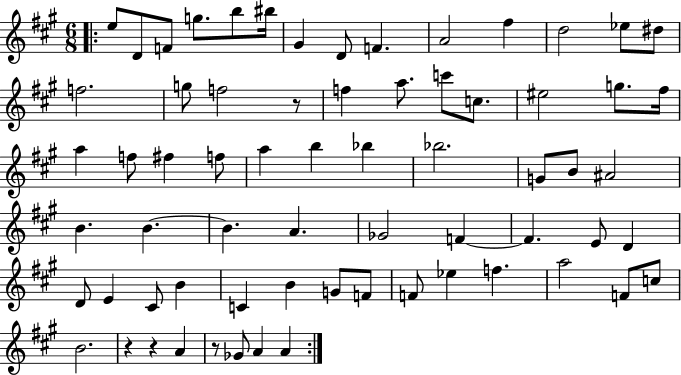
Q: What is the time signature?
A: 6/8